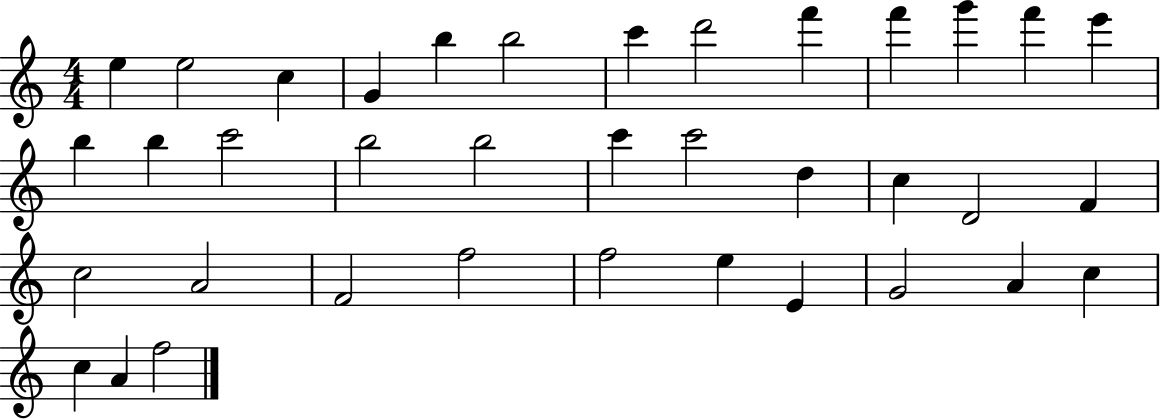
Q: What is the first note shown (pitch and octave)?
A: E5